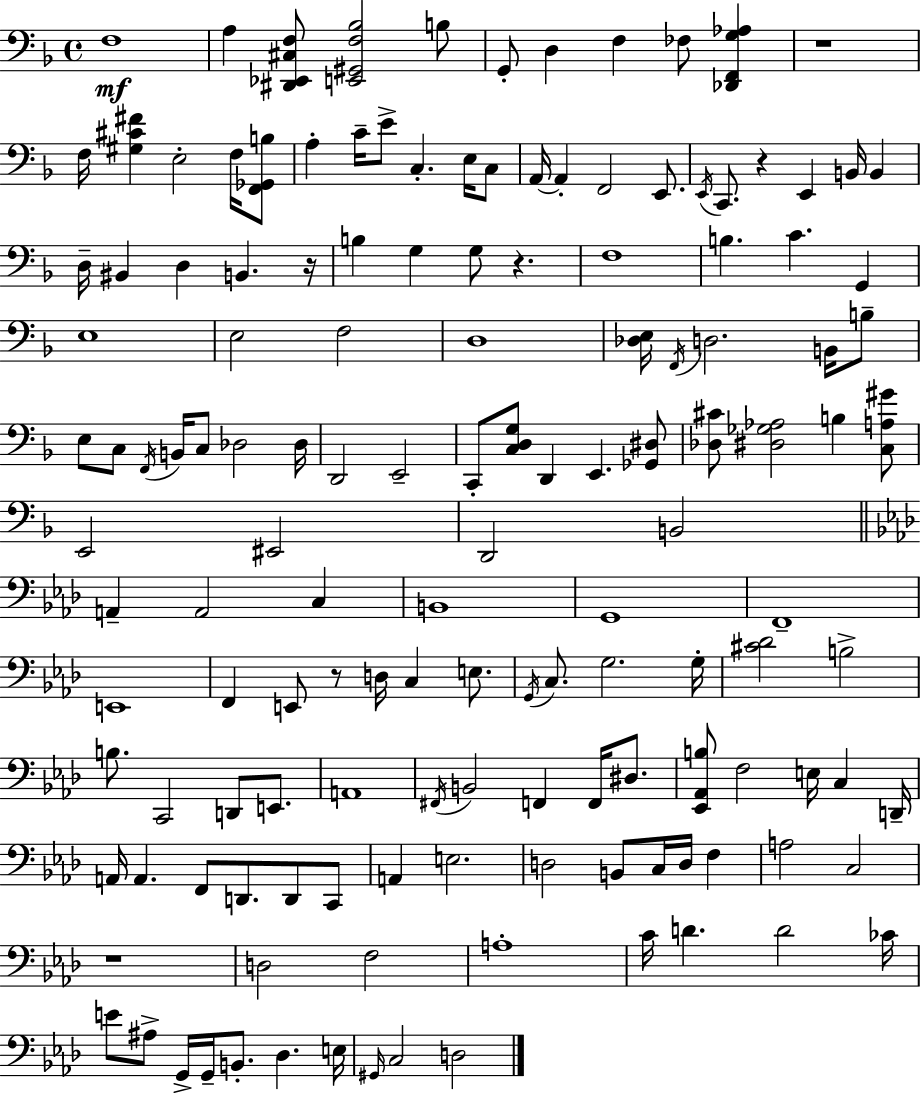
F3/w A3/q [D#2,Eb2,C#3,F3]/e [E2,G#2,F3,Bb3]/h B3/e G2/e D3/q F3/q Fb3/e [Db2,F2,G3,Ab3]/q R/w F3/s [G#3,C#4,F#4]/q E3/h F3/s [F2,Gb2,B3]/e A3/q C4/s E4/e C3/q. E3/s C3/e A2/s A2/q F2/h E2/e. {E2/s} C2/e. R/q E2/q B2/s B2/q D3/s B#2/q D3/q B2/q. R/s B3/q G3/q G3/e R/q. F3/w B3/q. C4/q. G2/q E3/w E3/h F3/h D3/w [Db3,E3]/s {F2/s} D3/h. B2/s B3/e E3/e C3/e {F2/s} B2/s C3/e Db3/h Db3/s D2/h E2/h C2/e [C3,D3,G3]/e D2/q E2/q. [Gb2,D#3]/e [Db3,C#4]/e [D#3,Gb3,Ab3]/h B3/q [C3,A3,G#4]/e E2/h E#2/h D2/h B2/h A2/q A2/h C3/q B2/w G2/w F2/w E2/w F2/q E2/e R/e D3/s C3/q E3/e. {G2/s} C3/e. G3/h. G3/s [C#4,Db4]/h B3/h B3/e. C2/h D2/e E2/e. A2/w {F#2/s} B2/h F2/q F2/s D#3/e. [Eb2,Ab2,B3]/e F3/h E3/s C3/q D2/s A2/s A2/q. F2/e D2/e. D2/e C2/e A2/q E3/h. D3/h B2/e C3/s D3/s F3/q A3/h C3/h R/w D3/h F3/h A3/w C4/s D4/q. D4/h Cb4/s E4/e A#3/e G2/s G2/s B2/e. Db3/q. E3/s {G#2/s} C3/h D3/h